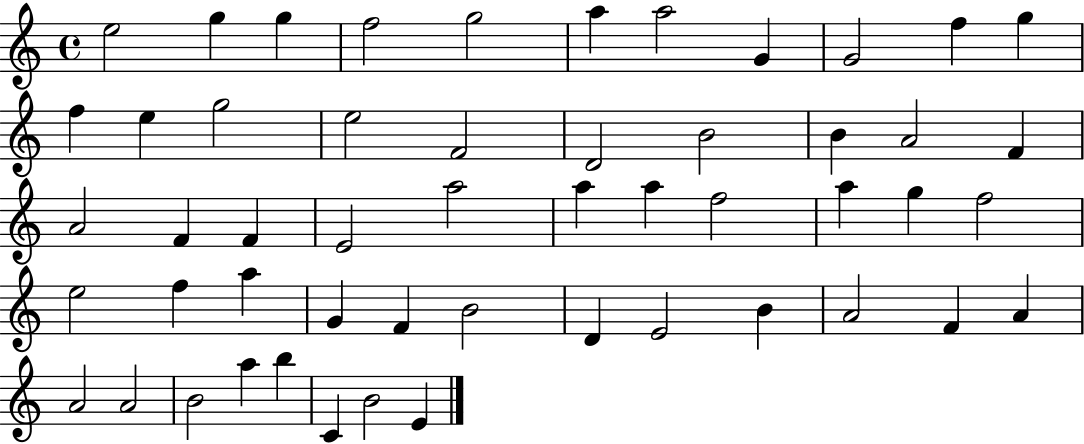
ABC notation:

X:1
T:
M:C
L:1/8
K:C
e4 g2 g2 | f4 g4 | a2 a4 G2 | G4 f2 g2 |
f2 e2 g4 | e4 F4 | D4 B4 | B2 A4 F2 |
A4 F2 F2 | E4 a4 | a2 a2 f4 | a2 g2 f4 |
e4 f2 a2 | G2 F2 B4 | D2 E4 B2 | A4 F2 A2 |
A4 A4 | B4 a2 b2 | C2 B4 E2 |]